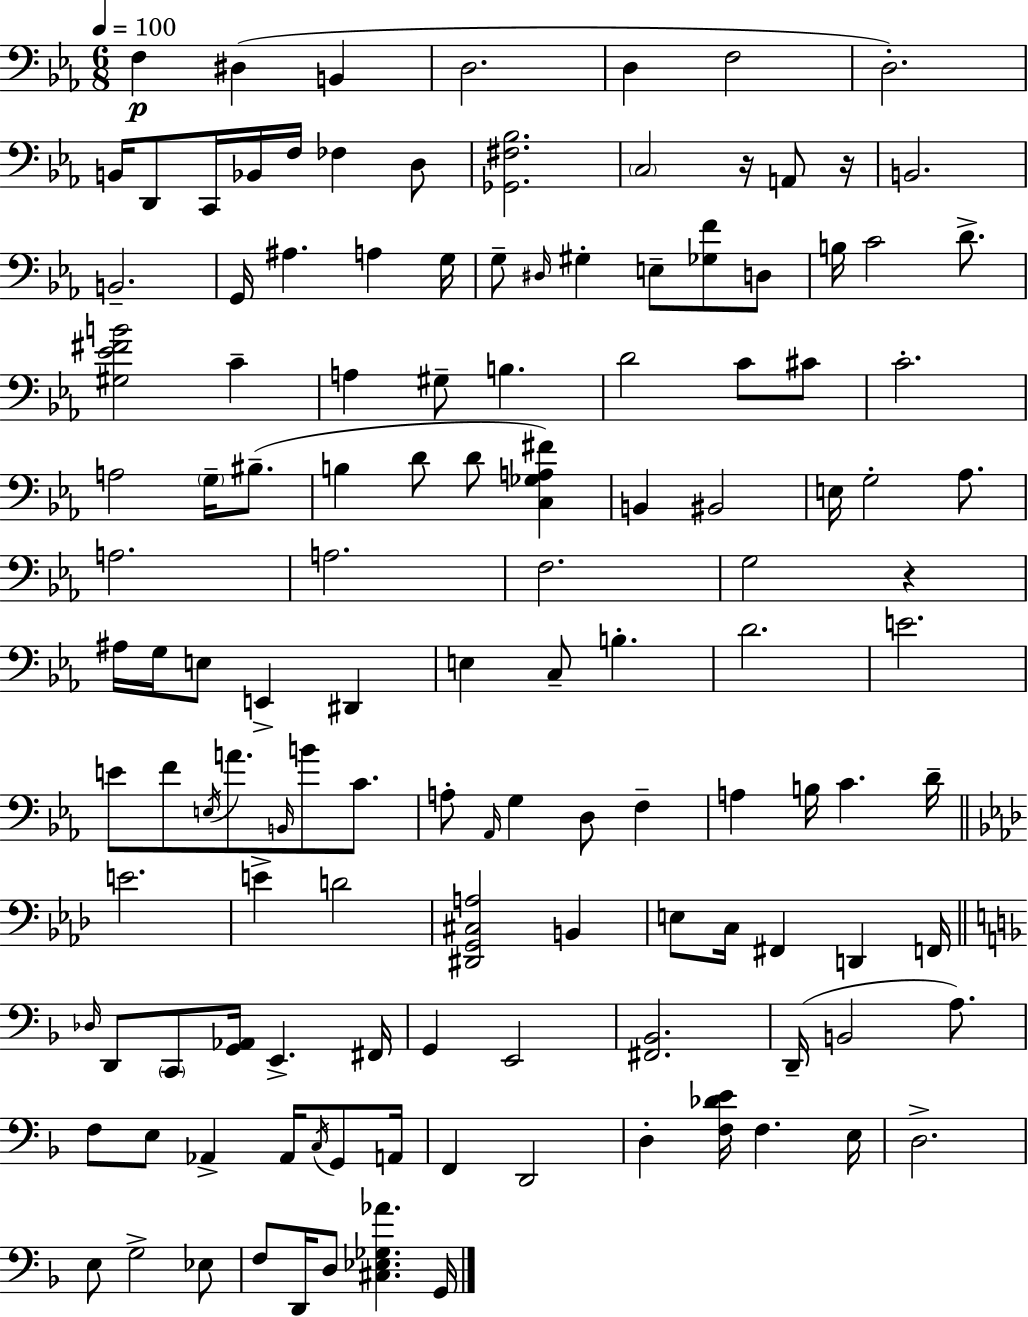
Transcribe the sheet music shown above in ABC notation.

X:1
T:
M:6/8
L:1/8
Q:1/4=100
K:Eb clef=bass
!p!F,2 (^D,2 =B,,2 | D,6 | D,2 F,4 | .D,6) |
=B,,/2 D,, C,,/2 _B,,/2 F,/2 _F,2 D, | [_G,,^F,B,]6 | C,4 z/2 =A,, z/2 | =B,,6 |
!tenuto!=B,,6 | G,,/2 ^A,3 =A,2 G,/2 | !tenuto!G, {^D,/2} .^G,2 !tenuto!=E, [_G,F] =D, | =B,/2 C4 !accent!D3/2 |
[^G,E^F=B]4 !tenuto!C2 | =A,2 !tenuto!^G, =B,3 | D4 C ^C | .C6 |
=A,4 !tenuto!G,/2 (!tenuto!^B,3/2 | =B,2 D D [C,_G,=A,^F]2) | =B,,2 ^B,,4 | =E,/2 .G,4 A,3/2 |
=A,6 | =A,6 | F,6 | G,4 z2 |
^A,/2 G,/2 =E, !accent!=E,,2 ^D,,2 | =E,2 !tenuto!C, .=B,3 | D6 | =E6 |
=E F {/=E,/2} =A3/2 {=B,,/2} =B C3/2 | .=A, {_A,,/2} G,2 D, !tenuto!F,2 | =A,2 =B,/2 C3 !tenuto!D/2 ||
K:Ab clef=bass
=E6 | !accent!=E2 =D4 | [^D,,G,,^C,=A,]4 =B,,2 | =E, C,/2 ^F,,2 =D,,2 =F,,/2 ||
K:F clef=bass
{_D,/2} =D,, C,, [G,,_A,,]/2 !accent!E,,3 ^F,,/2 | G,,2 E,,4 | [^F,,B,,]6 | (!tenuto!D,,/2 =B,,4 A,3/2) |
F, E, !accent!_A,,2 _A,,/2 {/C,/2} G,, =A,,/2 | F,,2 D,,4 | .D,2 [F,_DE]/2 F,3 E,/2 | !accent!D,6 |
E, !accent!G,4 _E, | F, D,,/2 D, [^C,_E,_G,_A]3 =G,,/2 |]